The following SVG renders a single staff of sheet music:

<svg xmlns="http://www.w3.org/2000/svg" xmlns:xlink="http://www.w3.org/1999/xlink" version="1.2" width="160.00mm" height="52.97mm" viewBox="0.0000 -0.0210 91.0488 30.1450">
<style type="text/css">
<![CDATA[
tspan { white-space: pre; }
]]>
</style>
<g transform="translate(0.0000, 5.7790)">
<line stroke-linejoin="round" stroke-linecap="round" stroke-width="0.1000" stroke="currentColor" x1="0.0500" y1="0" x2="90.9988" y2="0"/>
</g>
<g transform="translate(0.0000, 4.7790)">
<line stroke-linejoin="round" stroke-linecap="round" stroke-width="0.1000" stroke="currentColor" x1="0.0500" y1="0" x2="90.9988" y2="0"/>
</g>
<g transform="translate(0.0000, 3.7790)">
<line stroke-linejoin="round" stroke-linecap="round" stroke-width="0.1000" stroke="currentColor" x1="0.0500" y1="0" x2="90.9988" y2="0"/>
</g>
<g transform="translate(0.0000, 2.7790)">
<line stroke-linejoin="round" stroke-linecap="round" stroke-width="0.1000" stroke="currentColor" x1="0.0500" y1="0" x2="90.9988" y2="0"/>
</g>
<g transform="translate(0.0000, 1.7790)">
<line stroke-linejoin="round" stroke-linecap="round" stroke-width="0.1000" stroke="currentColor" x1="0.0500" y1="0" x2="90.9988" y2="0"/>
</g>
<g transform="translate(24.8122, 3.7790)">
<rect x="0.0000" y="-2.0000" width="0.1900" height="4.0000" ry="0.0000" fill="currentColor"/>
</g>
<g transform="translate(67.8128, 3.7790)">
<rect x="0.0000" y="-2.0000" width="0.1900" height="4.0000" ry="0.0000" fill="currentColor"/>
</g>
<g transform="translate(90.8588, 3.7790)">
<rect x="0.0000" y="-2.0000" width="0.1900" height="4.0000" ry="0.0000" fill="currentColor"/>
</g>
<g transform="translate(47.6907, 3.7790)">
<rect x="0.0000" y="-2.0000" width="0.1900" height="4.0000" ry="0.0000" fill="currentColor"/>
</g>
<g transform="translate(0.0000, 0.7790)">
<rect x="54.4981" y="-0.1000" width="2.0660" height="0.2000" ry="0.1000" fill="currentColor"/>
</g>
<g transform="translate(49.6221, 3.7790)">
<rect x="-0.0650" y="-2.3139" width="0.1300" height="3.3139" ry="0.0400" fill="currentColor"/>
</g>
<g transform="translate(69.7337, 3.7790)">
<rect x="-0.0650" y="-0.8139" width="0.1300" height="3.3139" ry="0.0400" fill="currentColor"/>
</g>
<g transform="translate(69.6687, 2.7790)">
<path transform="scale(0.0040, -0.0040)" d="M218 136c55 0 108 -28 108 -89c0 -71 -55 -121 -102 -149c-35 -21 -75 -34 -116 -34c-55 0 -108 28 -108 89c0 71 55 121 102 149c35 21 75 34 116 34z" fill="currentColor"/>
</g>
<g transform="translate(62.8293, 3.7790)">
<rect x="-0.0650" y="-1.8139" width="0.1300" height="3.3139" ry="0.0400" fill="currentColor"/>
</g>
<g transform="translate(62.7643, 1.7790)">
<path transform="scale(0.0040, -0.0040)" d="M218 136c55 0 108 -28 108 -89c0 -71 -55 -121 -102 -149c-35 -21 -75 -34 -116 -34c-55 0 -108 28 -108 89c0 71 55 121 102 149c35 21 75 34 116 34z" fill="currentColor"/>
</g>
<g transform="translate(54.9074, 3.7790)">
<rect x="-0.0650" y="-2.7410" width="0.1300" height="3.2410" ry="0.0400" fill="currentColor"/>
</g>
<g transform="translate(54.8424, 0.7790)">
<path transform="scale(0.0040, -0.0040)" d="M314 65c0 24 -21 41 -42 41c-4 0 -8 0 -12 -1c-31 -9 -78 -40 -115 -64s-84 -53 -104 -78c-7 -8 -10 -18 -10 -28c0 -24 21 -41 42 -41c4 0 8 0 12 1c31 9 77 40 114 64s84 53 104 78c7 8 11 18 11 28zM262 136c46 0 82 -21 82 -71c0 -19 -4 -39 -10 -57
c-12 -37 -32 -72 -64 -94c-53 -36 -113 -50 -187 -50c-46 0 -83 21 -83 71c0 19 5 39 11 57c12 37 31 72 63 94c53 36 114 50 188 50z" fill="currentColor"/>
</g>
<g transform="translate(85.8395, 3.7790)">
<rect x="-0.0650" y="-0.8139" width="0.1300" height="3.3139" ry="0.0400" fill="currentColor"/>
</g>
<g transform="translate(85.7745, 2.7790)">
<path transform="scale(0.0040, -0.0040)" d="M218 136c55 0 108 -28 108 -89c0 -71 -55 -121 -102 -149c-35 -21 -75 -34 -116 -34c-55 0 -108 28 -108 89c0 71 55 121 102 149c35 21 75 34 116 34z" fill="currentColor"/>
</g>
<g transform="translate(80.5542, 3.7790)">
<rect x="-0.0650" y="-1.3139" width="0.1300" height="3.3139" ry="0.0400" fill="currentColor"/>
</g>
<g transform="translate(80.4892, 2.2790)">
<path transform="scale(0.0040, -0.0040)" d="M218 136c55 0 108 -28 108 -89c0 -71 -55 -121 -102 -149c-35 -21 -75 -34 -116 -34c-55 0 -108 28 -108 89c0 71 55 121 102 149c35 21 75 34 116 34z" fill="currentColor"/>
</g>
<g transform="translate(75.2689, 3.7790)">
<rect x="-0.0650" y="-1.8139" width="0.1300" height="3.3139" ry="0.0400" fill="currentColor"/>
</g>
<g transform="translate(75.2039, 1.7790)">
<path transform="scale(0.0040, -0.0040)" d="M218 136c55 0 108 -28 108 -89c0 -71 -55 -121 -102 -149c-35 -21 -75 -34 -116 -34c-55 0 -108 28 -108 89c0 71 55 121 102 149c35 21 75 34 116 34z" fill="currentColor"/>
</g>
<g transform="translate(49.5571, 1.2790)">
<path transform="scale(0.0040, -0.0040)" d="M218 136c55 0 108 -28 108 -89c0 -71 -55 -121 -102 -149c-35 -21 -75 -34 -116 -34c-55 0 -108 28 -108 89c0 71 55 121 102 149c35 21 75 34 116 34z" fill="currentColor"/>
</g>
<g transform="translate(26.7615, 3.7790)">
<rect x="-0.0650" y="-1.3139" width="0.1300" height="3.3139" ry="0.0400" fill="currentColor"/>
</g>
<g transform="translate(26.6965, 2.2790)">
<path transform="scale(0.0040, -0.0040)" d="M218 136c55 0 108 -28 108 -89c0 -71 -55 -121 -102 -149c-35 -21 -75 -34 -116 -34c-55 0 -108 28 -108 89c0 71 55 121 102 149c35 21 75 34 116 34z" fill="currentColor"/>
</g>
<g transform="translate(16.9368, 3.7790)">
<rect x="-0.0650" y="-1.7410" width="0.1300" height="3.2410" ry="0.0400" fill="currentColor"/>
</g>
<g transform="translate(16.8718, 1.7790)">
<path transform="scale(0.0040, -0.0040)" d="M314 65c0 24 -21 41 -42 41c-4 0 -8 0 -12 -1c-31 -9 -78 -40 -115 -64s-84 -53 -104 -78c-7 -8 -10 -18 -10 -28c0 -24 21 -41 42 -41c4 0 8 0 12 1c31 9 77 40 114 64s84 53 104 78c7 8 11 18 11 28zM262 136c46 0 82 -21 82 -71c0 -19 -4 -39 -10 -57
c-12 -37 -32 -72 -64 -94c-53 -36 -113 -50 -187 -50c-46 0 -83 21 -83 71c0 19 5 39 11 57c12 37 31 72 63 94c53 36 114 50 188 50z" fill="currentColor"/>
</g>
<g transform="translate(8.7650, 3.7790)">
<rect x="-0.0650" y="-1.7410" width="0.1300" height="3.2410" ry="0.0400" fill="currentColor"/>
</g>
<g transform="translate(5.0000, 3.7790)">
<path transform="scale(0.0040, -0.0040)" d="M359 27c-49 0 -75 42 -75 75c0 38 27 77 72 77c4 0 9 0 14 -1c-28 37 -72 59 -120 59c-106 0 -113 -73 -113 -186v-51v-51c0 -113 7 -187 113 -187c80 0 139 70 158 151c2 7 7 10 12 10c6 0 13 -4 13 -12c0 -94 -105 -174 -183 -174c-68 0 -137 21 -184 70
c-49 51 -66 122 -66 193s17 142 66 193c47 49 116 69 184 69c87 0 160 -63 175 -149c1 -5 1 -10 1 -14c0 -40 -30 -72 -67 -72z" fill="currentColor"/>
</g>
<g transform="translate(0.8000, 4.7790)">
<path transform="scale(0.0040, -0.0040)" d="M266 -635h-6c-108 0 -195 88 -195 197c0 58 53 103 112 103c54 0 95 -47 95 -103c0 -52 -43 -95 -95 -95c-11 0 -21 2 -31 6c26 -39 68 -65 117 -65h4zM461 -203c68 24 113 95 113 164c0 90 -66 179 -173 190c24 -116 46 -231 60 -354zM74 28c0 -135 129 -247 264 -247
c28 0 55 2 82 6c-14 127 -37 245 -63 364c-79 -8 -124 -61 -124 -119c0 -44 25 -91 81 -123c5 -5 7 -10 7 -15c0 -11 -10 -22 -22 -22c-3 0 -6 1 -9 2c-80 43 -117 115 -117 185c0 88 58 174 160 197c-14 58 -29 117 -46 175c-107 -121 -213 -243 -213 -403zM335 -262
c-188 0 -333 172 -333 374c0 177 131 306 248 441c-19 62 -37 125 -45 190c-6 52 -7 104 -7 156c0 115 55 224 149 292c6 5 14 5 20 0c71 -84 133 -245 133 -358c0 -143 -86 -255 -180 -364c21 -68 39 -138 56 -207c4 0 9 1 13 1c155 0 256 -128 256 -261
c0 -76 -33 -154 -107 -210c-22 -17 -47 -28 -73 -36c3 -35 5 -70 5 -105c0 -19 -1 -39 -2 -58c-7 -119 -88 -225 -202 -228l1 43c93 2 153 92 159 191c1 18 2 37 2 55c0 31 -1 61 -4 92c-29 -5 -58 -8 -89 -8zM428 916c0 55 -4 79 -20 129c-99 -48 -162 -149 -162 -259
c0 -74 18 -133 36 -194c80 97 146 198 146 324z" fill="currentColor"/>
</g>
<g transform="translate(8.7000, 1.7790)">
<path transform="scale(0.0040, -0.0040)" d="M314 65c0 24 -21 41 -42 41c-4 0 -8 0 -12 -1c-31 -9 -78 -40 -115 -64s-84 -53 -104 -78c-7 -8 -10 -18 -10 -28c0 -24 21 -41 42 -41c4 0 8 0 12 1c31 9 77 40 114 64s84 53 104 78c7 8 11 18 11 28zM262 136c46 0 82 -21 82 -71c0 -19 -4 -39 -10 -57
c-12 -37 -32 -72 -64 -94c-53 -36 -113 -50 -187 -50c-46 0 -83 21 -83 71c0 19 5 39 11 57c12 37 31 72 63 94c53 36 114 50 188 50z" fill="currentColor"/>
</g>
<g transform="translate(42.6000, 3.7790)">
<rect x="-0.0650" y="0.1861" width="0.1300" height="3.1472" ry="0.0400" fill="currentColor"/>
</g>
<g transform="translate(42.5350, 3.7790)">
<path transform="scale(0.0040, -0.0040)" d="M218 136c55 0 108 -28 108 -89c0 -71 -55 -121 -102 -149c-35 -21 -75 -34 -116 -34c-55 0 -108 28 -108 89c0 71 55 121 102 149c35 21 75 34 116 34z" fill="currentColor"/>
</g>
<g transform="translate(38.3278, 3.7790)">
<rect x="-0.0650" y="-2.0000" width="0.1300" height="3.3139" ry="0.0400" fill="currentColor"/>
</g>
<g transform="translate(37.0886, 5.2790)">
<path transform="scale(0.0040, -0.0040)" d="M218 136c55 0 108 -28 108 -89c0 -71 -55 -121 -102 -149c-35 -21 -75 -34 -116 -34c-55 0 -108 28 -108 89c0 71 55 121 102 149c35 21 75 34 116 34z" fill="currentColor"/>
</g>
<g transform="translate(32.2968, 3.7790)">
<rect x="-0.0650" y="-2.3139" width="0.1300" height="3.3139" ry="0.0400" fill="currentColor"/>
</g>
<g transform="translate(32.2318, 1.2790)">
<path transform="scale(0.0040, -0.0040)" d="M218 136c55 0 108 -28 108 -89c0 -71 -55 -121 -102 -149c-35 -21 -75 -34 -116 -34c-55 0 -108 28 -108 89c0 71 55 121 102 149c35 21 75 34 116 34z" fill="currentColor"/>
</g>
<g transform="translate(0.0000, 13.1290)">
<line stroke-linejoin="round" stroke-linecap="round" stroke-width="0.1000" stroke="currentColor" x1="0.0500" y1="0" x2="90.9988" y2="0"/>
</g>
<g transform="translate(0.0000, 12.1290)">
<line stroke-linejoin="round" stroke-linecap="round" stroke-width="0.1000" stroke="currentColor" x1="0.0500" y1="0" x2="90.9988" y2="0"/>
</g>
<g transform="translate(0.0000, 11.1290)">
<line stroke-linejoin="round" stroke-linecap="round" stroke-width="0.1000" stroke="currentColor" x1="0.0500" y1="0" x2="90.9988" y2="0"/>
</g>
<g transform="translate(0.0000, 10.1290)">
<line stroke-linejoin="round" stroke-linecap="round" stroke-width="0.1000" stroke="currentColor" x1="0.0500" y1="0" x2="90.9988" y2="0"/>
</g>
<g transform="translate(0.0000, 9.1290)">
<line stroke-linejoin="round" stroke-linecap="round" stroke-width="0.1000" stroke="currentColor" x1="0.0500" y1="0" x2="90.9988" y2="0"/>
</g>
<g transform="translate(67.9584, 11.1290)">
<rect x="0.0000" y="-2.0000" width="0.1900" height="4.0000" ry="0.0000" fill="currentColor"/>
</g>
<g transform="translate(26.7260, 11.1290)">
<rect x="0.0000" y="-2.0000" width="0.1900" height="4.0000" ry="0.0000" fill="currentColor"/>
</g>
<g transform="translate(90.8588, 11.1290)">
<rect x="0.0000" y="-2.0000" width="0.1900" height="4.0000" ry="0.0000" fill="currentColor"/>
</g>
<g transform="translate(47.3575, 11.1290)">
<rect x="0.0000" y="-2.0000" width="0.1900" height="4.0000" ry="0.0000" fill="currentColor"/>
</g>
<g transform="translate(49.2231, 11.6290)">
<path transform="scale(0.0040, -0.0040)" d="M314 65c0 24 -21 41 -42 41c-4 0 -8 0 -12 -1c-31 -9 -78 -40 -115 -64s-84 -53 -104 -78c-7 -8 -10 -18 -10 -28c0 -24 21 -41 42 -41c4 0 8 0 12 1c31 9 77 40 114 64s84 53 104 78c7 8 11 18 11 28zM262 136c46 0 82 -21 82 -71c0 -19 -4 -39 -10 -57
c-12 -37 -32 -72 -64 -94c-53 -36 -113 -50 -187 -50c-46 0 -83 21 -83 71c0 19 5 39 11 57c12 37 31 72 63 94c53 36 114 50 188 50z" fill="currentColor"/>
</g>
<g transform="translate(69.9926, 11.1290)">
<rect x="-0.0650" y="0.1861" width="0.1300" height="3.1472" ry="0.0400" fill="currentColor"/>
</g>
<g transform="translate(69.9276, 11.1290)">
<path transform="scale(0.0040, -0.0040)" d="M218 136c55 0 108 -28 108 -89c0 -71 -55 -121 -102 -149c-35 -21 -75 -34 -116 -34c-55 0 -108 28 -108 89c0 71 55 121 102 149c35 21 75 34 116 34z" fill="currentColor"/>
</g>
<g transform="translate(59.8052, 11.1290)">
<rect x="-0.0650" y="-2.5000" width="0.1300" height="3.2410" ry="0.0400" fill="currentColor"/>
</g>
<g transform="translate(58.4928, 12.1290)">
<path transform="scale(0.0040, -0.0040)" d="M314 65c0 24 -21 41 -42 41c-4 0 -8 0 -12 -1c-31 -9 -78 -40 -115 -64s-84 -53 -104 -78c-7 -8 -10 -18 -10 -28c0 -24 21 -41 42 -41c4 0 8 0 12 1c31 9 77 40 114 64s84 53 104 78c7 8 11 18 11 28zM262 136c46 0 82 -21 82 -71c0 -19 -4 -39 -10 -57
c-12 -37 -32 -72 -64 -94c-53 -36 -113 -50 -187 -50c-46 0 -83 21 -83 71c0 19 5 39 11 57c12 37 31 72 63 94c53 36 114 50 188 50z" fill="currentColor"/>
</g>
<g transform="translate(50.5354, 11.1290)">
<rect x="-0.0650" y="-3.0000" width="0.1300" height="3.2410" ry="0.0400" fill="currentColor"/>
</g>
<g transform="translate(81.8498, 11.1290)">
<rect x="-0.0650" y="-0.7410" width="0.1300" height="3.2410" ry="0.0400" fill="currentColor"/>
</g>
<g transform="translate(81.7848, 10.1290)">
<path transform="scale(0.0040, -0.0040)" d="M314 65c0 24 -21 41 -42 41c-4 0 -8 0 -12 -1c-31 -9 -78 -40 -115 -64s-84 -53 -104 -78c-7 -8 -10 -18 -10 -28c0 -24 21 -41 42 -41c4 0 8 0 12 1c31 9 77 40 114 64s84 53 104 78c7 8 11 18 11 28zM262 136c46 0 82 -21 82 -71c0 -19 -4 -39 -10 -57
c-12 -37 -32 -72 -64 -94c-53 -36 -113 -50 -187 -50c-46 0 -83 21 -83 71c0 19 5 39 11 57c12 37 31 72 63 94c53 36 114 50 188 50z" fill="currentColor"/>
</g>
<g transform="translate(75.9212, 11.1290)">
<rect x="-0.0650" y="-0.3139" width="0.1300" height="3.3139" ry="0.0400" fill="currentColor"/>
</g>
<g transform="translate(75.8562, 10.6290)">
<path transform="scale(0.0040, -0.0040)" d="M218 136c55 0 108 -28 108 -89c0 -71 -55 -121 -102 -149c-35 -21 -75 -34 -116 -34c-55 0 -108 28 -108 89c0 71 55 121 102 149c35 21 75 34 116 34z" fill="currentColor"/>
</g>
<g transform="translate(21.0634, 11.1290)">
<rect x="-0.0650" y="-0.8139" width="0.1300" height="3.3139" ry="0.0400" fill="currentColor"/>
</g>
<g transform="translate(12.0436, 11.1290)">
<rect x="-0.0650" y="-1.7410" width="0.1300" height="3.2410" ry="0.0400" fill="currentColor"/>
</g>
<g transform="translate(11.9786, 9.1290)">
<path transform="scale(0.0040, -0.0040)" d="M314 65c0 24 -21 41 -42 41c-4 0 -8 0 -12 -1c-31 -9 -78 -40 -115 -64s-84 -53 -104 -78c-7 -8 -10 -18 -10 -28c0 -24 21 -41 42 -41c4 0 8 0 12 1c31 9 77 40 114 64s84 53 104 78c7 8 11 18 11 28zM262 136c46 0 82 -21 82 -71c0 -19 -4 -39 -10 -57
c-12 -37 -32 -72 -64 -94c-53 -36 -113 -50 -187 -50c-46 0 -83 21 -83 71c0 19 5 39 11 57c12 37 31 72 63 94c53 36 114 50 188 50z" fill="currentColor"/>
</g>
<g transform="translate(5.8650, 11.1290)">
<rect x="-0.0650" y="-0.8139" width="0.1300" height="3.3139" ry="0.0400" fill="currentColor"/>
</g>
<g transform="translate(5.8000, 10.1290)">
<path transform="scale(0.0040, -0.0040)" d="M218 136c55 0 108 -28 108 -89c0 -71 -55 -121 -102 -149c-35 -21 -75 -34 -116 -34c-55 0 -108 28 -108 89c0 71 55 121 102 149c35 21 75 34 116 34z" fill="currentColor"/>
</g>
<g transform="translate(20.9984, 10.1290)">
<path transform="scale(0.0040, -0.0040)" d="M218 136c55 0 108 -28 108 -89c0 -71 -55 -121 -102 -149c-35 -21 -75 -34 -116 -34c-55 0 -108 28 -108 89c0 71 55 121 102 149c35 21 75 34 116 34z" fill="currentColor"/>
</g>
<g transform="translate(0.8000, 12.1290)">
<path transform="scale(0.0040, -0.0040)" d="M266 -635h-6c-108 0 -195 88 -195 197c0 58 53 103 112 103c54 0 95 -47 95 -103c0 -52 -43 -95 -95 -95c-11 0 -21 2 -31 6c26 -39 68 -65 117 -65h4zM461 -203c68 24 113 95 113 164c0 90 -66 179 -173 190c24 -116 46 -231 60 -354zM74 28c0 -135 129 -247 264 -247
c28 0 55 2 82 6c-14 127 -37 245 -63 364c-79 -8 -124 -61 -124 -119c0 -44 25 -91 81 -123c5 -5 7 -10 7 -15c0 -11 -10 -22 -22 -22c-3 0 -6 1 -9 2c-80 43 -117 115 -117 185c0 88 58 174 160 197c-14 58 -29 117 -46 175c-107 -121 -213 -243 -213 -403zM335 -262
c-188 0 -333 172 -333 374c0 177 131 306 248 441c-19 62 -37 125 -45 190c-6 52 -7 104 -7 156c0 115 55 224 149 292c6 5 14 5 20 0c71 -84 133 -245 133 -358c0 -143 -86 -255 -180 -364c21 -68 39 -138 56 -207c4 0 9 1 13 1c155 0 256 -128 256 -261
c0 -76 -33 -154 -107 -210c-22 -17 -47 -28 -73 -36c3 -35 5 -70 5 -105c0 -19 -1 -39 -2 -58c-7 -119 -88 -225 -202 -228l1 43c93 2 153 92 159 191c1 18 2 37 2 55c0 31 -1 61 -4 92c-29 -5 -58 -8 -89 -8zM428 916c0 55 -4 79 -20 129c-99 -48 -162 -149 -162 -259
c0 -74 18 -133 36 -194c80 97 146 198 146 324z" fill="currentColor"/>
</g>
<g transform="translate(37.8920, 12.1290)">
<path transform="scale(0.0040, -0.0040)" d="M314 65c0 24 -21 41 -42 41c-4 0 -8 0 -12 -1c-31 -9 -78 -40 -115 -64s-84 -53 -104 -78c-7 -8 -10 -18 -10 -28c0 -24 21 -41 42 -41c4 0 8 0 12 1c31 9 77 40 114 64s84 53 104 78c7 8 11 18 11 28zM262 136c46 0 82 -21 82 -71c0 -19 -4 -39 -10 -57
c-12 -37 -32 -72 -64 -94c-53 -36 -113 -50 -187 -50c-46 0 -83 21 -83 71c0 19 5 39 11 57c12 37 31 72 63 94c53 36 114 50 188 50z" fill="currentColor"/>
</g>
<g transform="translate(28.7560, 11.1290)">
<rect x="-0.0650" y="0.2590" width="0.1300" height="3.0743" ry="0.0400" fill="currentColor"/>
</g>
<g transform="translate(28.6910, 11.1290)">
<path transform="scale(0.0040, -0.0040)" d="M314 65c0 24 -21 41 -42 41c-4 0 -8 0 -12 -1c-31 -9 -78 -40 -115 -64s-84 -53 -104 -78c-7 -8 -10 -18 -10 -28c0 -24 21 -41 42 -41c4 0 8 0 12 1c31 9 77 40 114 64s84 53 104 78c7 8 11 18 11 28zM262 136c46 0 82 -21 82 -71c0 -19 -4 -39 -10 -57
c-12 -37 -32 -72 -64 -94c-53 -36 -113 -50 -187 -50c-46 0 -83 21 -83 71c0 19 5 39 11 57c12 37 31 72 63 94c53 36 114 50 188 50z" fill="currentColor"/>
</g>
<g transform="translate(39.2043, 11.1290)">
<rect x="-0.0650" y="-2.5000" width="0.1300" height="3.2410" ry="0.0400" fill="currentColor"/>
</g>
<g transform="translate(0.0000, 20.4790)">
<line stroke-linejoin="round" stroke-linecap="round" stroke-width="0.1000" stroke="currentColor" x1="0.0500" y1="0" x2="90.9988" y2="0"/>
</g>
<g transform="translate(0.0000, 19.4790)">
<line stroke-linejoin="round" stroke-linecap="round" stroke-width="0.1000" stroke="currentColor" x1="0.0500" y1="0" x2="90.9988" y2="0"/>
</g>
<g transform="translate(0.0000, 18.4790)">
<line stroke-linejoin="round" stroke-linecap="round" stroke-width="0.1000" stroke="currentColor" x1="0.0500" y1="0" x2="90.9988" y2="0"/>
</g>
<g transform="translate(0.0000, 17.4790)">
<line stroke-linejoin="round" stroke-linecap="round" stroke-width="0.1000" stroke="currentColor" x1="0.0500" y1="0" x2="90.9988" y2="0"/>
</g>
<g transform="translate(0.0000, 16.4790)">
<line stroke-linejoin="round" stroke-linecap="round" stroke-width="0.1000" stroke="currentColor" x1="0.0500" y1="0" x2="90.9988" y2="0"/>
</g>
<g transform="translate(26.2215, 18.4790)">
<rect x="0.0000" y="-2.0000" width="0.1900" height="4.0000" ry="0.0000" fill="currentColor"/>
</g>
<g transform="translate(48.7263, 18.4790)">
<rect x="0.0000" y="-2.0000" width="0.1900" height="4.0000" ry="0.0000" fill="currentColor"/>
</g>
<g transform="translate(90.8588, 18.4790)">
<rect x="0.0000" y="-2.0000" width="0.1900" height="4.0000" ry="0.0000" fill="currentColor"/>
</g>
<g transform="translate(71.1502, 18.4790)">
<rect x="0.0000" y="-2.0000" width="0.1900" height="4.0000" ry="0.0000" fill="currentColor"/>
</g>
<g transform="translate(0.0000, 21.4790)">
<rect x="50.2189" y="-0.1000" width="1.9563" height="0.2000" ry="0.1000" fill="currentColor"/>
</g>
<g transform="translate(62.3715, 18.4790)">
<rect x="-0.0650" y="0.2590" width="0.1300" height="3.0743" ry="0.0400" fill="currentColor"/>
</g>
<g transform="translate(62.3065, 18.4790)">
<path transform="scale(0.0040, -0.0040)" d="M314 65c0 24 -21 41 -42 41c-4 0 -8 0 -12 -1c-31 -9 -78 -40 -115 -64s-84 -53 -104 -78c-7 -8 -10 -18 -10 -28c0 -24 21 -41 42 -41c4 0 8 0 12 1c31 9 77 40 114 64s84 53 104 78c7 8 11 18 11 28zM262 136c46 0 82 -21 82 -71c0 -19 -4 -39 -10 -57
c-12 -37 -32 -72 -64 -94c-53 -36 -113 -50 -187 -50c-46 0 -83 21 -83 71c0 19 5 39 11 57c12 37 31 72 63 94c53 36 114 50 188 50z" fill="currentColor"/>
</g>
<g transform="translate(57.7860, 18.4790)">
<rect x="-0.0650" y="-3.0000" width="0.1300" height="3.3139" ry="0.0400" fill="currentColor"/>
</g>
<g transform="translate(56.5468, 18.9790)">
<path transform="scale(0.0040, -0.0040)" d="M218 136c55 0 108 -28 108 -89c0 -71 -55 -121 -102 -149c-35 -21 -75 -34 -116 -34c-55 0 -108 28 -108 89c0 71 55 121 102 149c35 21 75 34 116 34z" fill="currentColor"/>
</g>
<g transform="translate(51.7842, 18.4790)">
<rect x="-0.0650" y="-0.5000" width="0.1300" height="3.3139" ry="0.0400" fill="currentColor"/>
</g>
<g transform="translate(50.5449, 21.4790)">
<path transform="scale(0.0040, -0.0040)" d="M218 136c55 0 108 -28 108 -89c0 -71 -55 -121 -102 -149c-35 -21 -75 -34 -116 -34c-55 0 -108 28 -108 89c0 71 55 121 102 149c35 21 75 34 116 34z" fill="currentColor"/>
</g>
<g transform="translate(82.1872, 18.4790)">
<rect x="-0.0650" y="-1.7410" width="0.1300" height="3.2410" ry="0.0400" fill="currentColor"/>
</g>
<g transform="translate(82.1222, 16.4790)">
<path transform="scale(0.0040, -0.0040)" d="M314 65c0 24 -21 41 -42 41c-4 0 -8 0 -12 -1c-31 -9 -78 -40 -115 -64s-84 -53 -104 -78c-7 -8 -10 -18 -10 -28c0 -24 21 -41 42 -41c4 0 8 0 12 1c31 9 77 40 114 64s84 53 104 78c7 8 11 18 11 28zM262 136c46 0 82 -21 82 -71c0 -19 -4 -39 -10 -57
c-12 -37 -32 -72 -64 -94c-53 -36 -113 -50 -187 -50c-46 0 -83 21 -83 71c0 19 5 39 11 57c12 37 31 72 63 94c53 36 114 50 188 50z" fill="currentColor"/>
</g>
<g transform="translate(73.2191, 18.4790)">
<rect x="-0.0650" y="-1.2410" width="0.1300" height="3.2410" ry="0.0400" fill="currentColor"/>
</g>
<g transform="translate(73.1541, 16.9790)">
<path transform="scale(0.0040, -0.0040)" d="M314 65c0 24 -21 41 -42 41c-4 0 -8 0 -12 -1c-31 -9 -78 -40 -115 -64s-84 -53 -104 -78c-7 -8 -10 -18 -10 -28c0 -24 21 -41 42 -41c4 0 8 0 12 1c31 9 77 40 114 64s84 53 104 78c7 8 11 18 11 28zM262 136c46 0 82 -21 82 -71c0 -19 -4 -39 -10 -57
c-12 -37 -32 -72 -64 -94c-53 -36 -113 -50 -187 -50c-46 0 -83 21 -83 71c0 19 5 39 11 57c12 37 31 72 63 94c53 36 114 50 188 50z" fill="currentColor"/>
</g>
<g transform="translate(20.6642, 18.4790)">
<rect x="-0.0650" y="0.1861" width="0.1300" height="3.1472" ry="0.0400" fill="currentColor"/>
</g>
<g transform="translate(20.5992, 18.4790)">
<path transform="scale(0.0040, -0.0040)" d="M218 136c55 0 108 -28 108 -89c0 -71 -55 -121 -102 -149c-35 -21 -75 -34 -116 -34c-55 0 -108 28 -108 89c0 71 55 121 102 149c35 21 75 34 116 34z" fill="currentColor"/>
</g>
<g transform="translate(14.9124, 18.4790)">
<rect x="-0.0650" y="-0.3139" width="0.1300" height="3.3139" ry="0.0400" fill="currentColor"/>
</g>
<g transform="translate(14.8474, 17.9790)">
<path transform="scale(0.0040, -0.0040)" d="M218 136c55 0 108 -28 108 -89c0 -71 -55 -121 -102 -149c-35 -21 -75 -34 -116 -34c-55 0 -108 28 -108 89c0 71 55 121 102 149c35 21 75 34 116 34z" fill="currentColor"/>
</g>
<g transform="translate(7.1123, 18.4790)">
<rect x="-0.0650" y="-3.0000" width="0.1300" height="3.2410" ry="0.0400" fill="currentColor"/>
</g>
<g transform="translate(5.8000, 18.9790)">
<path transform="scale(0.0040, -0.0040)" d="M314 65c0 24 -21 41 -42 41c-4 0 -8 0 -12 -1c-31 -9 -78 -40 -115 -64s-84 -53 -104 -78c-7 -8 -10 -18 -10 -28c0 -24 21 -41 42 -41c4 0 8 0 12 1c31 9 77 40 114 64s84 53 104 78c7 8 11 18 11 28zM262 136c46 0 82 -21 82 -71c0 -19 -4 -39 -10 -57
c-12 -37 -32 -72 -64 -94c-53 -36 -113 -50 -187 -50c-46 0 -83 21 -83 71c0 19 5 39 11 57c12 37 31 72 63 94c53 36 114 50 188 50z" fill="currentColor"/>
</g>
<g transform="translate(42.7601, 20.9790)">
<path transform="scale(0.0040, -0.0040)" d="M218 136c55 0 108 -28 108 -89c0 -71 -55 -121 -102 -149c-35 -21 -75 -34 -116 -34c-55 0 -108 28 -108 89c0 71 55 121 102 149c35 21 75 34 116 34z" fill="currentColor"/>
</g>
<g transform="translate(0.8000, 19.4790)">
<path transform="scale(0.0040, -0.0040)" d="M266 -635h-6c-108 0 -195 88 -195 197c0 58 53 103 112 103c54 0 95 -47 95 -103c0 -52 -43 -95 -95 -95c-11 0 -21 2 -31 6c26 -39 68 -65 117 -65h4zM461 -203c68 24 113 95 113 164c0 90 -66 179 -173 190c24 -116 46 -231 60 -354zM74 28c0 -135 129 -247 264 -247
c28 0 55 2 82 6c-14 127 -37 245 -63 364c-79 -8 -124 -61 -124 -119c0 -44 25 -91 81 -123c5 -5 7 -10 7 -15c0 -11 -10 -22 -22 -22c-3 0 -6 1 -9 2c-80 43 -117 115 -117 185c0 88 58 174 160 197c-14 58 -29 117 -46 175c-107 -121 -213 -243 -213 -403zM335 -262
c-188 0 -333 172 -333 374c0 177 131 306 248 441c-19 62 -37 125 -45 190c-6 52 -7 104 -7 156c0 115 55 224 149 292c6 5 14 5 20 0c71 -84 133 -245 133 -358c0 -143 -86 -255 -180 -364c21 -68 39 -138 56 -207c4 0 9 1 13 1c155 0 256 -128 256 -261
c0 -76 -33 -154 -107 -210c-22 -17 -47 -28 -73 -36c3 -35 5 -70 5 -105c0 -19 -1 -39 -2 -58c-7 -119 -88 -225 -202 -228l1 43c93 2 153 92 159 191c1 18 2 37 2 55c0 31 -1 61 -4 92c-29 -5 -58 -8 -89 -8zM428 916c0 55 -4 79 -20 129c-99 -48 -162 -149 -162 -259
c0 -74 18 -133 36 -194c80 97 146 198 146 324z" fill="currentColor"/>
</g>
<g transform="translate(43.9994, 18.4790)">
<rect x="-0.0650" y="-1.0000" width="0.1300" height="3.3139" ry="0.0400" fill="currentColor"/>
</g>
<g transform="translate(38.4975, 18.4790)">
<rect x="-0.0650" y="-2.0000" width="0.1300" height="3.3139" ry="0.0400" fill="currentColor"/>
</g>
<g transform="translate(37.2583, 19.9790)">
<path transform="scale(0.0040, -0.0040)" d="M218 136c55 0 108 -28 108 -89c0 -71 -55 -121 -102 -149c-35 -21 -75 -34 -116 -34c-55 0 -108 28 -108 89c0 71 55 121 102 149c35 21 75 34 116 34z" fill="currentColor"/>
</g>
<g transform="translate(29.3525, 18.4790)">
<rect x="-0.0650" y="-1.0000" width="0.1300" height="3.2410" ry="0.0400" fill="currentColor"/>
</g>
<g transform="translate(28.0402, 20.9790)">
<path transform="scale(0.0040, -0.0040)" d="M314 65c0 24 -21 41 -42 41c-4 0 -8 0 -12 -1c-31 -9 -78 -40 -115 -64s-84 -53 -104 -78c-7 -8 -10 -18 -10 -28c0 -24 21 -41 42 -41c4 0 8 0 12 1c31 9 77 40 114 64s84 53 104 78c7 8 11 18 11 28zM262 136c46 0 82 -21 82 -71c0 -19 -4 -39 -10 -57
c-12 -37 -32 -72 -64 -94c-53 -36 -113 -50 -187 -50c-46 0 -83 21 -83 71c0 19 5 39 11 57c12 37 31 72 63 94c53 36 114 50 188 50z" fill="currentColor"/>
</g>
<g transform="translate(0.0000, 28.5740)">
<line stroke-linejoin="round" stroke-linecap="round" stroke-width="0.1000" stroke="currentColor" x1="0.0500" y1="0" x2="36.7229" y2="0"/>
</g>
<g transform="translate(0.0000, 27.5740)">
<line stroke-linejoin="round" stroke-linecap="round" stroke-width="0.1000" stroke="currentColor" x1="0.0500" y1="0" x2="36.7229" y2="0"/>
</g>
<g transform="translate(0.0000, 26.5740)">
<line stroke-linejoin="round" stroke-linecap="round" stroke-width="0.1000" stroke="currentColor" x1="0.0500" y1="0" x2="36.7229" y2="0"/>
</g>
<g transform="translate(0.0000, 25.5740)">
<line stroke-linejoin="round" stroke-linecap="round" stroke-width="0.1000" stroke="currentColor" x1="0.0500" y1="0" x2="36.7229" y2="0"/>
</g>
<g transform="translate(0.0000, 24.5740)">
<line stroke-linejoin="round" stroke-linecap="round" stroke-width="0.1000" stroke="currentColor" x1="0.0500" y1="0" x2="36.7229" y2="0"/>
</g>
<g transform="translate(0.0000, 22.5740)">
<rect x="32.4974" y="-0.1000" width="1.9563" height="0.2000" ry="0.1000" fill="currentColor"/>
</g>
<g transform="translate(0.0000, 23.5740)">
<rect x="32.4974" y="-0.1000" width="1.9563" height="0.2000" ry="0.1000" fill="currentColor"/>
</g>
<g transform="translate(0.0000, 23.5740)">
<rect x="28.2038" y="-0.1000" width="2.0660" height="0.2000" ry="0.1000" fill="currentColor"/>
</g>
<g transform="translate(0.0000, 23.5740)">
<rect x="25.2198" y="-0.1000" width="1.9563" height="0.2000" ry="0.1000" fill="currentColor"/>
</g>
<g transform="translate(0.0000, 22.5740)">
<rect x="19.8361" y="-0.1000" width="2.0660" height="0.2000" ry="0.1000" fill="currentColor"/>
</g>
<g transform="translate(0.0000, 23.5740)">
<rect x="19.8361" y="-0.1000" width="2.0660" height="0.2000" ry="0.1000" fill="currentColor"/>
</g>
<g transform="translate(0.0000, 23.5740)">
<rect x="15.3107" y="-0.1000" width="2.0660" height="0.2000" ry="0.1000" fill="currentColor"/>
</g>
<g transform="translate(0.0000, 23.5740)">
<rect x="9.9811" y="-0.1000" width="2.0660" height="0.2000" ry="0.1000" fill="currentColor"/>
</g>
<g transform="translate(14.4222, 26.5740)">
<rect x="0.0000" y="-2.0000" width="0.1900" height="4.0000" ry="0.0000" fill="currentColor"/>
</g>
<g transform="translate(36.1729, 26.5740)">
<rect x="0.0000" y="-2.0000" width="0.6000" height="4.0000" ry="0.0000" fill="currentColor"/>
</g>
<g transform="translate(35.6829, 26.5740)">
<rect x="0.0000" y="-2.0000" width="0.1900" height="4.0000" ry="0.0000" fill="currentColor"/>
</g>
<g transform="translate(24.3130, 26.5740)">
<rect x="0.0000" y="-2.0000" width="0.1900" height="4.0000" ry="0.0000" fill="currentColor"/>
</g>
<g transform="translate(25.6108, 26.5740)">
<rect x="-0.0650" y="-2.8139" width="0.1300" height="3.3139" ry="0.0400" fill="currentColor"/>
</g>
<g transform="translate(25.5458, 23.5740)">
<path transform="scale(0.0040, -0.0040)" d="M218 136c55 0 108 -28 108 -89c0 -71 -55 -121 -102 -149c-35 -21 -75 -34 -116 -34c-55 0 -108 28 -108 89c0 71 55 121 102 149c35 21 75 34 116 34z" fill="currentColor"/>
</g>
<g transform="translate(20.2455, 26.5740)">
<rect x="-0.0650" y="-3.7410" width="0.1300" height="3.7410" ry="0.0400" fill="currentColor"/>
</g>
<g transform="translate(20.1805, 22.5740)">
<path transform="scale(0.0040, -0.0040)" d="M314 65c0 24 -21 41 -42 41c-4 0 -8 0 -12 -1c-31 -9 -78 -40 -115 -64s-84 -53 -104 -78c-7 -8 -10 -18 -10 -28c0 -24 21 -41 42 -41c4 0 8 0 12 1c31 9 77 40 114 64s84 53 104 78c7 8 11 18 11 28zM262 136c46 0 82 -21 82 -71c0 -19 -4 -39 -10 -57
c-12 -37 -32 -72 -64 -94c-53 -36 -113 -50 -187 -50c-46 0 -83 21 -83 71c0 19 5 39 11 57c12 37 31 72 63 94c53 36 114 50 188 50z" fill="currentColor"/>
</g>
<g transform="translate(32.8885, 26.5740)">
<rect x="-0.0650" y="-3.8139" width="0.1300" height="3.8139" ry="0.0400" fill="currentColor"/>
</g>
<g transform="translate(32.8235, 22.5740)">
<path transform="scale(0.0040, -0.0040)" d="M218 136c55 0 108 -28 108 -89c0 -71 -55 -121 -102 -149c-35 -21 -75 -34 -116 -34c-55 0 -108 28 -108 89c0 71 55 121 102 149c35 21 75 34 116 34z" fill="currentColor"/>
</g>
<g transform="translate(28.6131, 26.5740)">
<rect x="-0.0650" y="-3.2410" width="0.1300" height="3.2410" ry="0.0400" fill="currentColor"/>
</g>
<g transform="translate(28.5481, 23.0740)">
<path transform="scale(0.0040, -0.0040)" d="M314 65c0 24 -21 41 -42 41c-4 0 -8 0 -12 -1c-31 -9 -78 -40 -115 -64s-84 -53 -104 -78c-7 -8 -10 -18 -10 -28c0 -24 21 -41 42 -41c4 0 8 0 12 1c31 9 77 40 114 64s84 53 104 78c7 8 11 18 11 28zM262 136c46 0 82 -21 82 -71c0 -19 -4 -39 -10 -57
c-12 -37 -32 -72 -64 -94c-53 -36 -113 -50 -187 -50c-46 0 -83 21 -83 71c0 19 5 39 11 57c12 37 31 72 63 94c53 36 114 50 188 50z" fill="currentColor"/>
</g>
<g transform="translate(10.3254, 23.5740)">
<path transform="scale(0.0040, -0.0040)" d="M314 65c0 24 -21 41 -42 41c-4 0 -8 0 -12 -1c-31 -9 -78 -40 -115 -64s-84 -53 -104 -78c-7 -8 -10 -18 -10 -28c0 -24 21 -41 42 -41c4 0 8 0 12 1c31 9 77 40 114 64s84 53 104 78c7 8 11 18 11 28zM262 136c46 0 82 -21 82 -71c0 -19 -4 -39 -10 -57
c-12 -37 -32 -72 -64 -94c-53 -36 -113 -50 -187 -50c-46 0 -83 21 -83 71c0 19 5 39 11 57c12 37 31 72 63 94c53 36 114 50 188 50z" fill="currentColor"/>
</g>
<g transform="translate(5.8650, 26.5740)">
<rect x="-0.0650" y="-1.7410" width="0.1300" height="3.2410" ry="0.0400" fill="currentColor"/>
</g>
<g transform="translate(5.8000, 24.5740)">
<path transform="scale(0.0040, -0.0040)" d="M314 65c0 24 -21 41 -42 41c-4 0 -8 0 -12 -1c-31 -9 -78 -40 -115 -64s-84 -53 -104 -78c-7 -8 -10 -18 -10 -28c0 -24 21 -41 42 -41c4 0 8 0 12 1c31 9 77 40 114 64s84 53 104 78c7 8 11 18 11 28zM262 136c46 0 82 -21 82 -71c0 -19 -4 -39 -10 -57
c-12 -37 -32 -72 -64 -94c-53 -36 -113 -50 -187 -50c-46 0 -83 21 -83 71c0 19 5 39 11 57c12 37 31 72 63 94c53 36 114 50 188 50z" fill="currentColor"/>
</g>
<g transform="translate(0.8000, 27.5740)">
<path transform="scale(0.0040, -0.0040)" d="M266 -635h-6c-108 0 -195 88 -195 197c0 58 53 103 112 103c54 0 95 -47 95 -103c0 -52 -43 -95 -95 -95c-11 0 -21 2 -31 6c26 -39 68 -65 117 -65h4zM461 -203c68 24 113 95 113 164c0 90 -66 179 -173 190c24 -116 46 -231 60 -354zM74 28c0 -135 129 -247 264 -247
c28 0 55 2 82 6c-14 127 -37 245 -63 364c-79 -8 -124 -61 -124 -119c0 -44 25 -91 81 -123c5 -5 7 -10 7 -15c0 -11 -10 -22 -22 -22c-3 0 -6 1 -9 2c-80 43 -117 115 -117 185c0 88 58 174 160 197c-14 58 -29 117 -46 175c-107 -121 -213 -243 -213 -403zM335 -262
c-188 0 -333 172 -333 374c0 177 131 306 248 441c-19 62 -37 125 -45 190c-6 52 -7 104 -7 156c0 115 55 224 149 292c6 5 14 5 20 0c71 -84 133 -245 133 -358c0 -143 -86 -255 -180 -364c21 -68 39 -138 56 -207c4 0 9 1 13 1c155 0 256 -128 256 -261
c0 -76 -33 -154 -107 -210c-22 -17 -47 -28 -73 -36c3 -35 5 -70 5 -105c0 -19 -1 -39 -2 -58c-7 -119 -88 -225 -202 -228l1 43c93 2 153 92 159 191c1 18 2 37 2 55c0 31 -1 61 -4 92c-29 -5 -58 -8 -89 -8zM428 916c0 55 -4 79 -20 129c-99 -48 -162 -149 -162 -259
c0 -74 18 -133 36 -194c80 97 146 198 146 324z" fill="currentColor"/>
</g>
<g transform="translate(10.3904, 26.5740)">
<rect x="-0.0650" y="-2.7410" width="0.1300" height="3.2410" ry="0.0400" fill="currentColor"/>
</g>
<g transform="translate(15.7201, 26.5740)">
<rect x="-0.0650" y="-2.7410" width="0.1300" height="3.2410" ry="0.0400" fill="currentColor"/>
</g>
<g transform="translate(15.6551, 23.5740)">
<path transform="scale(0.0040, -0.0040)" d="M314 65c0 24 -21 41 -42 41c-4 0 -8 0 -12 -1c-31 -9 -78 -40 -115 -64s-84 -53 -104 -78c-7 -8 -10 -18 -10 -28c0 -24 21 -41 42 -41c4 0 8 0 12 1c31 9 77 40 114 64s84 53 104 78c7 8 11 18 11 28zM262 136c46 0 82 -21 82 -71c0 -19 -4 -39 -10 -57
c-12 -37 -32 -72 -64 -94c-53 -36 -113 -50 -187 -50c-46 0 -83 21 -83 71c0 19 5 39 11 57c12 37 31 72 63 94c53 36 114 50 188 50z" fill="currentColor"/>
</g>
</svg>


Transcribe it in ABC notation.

X:1
T:
M:C
L:1/8
K:C
f4 f4 | e2 g2 F2 B2 | g2 a4 f2 | d2 f2 e2 d2 |
d2 f4 d2 | B4 G4 | A4 G4 | B2 c2 d4 |
A4 c2 B2 | D4 F2 D2 | C2 A2 B4 | e4 f4 |
f4 a4 | a4 c'4 | a2 b4 c'2 |]